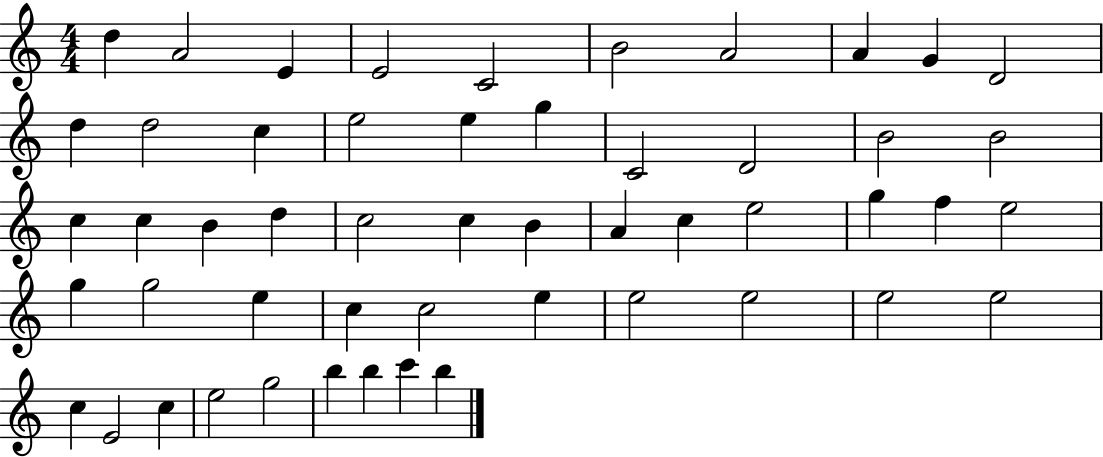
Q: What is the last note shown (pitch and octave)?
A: B5